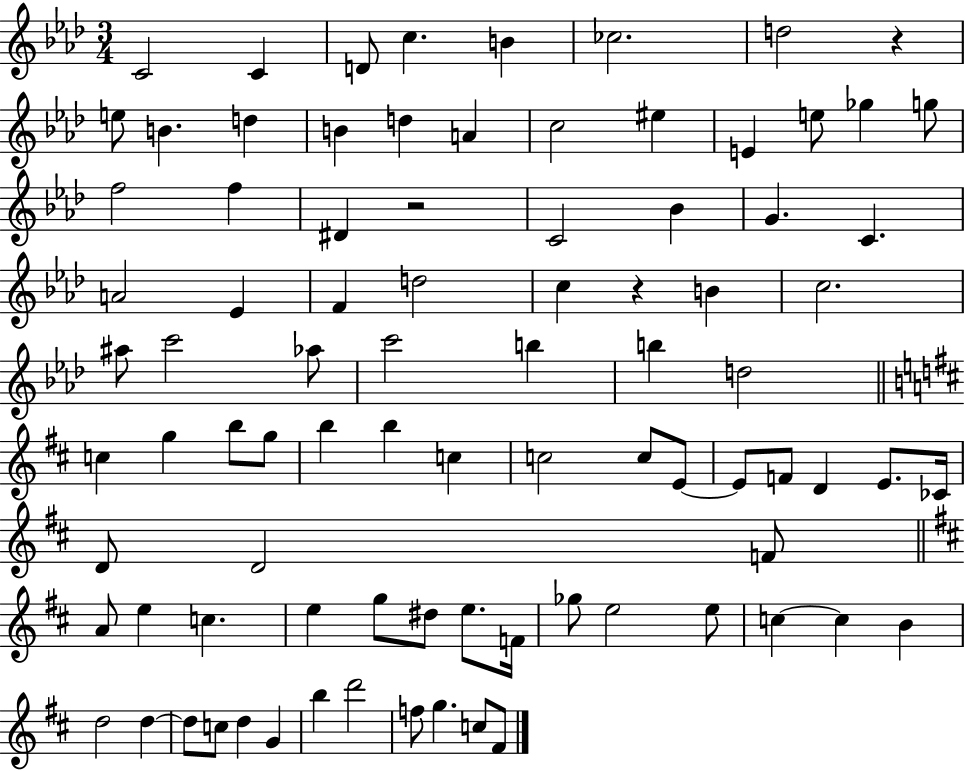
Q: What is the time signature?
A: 3/4